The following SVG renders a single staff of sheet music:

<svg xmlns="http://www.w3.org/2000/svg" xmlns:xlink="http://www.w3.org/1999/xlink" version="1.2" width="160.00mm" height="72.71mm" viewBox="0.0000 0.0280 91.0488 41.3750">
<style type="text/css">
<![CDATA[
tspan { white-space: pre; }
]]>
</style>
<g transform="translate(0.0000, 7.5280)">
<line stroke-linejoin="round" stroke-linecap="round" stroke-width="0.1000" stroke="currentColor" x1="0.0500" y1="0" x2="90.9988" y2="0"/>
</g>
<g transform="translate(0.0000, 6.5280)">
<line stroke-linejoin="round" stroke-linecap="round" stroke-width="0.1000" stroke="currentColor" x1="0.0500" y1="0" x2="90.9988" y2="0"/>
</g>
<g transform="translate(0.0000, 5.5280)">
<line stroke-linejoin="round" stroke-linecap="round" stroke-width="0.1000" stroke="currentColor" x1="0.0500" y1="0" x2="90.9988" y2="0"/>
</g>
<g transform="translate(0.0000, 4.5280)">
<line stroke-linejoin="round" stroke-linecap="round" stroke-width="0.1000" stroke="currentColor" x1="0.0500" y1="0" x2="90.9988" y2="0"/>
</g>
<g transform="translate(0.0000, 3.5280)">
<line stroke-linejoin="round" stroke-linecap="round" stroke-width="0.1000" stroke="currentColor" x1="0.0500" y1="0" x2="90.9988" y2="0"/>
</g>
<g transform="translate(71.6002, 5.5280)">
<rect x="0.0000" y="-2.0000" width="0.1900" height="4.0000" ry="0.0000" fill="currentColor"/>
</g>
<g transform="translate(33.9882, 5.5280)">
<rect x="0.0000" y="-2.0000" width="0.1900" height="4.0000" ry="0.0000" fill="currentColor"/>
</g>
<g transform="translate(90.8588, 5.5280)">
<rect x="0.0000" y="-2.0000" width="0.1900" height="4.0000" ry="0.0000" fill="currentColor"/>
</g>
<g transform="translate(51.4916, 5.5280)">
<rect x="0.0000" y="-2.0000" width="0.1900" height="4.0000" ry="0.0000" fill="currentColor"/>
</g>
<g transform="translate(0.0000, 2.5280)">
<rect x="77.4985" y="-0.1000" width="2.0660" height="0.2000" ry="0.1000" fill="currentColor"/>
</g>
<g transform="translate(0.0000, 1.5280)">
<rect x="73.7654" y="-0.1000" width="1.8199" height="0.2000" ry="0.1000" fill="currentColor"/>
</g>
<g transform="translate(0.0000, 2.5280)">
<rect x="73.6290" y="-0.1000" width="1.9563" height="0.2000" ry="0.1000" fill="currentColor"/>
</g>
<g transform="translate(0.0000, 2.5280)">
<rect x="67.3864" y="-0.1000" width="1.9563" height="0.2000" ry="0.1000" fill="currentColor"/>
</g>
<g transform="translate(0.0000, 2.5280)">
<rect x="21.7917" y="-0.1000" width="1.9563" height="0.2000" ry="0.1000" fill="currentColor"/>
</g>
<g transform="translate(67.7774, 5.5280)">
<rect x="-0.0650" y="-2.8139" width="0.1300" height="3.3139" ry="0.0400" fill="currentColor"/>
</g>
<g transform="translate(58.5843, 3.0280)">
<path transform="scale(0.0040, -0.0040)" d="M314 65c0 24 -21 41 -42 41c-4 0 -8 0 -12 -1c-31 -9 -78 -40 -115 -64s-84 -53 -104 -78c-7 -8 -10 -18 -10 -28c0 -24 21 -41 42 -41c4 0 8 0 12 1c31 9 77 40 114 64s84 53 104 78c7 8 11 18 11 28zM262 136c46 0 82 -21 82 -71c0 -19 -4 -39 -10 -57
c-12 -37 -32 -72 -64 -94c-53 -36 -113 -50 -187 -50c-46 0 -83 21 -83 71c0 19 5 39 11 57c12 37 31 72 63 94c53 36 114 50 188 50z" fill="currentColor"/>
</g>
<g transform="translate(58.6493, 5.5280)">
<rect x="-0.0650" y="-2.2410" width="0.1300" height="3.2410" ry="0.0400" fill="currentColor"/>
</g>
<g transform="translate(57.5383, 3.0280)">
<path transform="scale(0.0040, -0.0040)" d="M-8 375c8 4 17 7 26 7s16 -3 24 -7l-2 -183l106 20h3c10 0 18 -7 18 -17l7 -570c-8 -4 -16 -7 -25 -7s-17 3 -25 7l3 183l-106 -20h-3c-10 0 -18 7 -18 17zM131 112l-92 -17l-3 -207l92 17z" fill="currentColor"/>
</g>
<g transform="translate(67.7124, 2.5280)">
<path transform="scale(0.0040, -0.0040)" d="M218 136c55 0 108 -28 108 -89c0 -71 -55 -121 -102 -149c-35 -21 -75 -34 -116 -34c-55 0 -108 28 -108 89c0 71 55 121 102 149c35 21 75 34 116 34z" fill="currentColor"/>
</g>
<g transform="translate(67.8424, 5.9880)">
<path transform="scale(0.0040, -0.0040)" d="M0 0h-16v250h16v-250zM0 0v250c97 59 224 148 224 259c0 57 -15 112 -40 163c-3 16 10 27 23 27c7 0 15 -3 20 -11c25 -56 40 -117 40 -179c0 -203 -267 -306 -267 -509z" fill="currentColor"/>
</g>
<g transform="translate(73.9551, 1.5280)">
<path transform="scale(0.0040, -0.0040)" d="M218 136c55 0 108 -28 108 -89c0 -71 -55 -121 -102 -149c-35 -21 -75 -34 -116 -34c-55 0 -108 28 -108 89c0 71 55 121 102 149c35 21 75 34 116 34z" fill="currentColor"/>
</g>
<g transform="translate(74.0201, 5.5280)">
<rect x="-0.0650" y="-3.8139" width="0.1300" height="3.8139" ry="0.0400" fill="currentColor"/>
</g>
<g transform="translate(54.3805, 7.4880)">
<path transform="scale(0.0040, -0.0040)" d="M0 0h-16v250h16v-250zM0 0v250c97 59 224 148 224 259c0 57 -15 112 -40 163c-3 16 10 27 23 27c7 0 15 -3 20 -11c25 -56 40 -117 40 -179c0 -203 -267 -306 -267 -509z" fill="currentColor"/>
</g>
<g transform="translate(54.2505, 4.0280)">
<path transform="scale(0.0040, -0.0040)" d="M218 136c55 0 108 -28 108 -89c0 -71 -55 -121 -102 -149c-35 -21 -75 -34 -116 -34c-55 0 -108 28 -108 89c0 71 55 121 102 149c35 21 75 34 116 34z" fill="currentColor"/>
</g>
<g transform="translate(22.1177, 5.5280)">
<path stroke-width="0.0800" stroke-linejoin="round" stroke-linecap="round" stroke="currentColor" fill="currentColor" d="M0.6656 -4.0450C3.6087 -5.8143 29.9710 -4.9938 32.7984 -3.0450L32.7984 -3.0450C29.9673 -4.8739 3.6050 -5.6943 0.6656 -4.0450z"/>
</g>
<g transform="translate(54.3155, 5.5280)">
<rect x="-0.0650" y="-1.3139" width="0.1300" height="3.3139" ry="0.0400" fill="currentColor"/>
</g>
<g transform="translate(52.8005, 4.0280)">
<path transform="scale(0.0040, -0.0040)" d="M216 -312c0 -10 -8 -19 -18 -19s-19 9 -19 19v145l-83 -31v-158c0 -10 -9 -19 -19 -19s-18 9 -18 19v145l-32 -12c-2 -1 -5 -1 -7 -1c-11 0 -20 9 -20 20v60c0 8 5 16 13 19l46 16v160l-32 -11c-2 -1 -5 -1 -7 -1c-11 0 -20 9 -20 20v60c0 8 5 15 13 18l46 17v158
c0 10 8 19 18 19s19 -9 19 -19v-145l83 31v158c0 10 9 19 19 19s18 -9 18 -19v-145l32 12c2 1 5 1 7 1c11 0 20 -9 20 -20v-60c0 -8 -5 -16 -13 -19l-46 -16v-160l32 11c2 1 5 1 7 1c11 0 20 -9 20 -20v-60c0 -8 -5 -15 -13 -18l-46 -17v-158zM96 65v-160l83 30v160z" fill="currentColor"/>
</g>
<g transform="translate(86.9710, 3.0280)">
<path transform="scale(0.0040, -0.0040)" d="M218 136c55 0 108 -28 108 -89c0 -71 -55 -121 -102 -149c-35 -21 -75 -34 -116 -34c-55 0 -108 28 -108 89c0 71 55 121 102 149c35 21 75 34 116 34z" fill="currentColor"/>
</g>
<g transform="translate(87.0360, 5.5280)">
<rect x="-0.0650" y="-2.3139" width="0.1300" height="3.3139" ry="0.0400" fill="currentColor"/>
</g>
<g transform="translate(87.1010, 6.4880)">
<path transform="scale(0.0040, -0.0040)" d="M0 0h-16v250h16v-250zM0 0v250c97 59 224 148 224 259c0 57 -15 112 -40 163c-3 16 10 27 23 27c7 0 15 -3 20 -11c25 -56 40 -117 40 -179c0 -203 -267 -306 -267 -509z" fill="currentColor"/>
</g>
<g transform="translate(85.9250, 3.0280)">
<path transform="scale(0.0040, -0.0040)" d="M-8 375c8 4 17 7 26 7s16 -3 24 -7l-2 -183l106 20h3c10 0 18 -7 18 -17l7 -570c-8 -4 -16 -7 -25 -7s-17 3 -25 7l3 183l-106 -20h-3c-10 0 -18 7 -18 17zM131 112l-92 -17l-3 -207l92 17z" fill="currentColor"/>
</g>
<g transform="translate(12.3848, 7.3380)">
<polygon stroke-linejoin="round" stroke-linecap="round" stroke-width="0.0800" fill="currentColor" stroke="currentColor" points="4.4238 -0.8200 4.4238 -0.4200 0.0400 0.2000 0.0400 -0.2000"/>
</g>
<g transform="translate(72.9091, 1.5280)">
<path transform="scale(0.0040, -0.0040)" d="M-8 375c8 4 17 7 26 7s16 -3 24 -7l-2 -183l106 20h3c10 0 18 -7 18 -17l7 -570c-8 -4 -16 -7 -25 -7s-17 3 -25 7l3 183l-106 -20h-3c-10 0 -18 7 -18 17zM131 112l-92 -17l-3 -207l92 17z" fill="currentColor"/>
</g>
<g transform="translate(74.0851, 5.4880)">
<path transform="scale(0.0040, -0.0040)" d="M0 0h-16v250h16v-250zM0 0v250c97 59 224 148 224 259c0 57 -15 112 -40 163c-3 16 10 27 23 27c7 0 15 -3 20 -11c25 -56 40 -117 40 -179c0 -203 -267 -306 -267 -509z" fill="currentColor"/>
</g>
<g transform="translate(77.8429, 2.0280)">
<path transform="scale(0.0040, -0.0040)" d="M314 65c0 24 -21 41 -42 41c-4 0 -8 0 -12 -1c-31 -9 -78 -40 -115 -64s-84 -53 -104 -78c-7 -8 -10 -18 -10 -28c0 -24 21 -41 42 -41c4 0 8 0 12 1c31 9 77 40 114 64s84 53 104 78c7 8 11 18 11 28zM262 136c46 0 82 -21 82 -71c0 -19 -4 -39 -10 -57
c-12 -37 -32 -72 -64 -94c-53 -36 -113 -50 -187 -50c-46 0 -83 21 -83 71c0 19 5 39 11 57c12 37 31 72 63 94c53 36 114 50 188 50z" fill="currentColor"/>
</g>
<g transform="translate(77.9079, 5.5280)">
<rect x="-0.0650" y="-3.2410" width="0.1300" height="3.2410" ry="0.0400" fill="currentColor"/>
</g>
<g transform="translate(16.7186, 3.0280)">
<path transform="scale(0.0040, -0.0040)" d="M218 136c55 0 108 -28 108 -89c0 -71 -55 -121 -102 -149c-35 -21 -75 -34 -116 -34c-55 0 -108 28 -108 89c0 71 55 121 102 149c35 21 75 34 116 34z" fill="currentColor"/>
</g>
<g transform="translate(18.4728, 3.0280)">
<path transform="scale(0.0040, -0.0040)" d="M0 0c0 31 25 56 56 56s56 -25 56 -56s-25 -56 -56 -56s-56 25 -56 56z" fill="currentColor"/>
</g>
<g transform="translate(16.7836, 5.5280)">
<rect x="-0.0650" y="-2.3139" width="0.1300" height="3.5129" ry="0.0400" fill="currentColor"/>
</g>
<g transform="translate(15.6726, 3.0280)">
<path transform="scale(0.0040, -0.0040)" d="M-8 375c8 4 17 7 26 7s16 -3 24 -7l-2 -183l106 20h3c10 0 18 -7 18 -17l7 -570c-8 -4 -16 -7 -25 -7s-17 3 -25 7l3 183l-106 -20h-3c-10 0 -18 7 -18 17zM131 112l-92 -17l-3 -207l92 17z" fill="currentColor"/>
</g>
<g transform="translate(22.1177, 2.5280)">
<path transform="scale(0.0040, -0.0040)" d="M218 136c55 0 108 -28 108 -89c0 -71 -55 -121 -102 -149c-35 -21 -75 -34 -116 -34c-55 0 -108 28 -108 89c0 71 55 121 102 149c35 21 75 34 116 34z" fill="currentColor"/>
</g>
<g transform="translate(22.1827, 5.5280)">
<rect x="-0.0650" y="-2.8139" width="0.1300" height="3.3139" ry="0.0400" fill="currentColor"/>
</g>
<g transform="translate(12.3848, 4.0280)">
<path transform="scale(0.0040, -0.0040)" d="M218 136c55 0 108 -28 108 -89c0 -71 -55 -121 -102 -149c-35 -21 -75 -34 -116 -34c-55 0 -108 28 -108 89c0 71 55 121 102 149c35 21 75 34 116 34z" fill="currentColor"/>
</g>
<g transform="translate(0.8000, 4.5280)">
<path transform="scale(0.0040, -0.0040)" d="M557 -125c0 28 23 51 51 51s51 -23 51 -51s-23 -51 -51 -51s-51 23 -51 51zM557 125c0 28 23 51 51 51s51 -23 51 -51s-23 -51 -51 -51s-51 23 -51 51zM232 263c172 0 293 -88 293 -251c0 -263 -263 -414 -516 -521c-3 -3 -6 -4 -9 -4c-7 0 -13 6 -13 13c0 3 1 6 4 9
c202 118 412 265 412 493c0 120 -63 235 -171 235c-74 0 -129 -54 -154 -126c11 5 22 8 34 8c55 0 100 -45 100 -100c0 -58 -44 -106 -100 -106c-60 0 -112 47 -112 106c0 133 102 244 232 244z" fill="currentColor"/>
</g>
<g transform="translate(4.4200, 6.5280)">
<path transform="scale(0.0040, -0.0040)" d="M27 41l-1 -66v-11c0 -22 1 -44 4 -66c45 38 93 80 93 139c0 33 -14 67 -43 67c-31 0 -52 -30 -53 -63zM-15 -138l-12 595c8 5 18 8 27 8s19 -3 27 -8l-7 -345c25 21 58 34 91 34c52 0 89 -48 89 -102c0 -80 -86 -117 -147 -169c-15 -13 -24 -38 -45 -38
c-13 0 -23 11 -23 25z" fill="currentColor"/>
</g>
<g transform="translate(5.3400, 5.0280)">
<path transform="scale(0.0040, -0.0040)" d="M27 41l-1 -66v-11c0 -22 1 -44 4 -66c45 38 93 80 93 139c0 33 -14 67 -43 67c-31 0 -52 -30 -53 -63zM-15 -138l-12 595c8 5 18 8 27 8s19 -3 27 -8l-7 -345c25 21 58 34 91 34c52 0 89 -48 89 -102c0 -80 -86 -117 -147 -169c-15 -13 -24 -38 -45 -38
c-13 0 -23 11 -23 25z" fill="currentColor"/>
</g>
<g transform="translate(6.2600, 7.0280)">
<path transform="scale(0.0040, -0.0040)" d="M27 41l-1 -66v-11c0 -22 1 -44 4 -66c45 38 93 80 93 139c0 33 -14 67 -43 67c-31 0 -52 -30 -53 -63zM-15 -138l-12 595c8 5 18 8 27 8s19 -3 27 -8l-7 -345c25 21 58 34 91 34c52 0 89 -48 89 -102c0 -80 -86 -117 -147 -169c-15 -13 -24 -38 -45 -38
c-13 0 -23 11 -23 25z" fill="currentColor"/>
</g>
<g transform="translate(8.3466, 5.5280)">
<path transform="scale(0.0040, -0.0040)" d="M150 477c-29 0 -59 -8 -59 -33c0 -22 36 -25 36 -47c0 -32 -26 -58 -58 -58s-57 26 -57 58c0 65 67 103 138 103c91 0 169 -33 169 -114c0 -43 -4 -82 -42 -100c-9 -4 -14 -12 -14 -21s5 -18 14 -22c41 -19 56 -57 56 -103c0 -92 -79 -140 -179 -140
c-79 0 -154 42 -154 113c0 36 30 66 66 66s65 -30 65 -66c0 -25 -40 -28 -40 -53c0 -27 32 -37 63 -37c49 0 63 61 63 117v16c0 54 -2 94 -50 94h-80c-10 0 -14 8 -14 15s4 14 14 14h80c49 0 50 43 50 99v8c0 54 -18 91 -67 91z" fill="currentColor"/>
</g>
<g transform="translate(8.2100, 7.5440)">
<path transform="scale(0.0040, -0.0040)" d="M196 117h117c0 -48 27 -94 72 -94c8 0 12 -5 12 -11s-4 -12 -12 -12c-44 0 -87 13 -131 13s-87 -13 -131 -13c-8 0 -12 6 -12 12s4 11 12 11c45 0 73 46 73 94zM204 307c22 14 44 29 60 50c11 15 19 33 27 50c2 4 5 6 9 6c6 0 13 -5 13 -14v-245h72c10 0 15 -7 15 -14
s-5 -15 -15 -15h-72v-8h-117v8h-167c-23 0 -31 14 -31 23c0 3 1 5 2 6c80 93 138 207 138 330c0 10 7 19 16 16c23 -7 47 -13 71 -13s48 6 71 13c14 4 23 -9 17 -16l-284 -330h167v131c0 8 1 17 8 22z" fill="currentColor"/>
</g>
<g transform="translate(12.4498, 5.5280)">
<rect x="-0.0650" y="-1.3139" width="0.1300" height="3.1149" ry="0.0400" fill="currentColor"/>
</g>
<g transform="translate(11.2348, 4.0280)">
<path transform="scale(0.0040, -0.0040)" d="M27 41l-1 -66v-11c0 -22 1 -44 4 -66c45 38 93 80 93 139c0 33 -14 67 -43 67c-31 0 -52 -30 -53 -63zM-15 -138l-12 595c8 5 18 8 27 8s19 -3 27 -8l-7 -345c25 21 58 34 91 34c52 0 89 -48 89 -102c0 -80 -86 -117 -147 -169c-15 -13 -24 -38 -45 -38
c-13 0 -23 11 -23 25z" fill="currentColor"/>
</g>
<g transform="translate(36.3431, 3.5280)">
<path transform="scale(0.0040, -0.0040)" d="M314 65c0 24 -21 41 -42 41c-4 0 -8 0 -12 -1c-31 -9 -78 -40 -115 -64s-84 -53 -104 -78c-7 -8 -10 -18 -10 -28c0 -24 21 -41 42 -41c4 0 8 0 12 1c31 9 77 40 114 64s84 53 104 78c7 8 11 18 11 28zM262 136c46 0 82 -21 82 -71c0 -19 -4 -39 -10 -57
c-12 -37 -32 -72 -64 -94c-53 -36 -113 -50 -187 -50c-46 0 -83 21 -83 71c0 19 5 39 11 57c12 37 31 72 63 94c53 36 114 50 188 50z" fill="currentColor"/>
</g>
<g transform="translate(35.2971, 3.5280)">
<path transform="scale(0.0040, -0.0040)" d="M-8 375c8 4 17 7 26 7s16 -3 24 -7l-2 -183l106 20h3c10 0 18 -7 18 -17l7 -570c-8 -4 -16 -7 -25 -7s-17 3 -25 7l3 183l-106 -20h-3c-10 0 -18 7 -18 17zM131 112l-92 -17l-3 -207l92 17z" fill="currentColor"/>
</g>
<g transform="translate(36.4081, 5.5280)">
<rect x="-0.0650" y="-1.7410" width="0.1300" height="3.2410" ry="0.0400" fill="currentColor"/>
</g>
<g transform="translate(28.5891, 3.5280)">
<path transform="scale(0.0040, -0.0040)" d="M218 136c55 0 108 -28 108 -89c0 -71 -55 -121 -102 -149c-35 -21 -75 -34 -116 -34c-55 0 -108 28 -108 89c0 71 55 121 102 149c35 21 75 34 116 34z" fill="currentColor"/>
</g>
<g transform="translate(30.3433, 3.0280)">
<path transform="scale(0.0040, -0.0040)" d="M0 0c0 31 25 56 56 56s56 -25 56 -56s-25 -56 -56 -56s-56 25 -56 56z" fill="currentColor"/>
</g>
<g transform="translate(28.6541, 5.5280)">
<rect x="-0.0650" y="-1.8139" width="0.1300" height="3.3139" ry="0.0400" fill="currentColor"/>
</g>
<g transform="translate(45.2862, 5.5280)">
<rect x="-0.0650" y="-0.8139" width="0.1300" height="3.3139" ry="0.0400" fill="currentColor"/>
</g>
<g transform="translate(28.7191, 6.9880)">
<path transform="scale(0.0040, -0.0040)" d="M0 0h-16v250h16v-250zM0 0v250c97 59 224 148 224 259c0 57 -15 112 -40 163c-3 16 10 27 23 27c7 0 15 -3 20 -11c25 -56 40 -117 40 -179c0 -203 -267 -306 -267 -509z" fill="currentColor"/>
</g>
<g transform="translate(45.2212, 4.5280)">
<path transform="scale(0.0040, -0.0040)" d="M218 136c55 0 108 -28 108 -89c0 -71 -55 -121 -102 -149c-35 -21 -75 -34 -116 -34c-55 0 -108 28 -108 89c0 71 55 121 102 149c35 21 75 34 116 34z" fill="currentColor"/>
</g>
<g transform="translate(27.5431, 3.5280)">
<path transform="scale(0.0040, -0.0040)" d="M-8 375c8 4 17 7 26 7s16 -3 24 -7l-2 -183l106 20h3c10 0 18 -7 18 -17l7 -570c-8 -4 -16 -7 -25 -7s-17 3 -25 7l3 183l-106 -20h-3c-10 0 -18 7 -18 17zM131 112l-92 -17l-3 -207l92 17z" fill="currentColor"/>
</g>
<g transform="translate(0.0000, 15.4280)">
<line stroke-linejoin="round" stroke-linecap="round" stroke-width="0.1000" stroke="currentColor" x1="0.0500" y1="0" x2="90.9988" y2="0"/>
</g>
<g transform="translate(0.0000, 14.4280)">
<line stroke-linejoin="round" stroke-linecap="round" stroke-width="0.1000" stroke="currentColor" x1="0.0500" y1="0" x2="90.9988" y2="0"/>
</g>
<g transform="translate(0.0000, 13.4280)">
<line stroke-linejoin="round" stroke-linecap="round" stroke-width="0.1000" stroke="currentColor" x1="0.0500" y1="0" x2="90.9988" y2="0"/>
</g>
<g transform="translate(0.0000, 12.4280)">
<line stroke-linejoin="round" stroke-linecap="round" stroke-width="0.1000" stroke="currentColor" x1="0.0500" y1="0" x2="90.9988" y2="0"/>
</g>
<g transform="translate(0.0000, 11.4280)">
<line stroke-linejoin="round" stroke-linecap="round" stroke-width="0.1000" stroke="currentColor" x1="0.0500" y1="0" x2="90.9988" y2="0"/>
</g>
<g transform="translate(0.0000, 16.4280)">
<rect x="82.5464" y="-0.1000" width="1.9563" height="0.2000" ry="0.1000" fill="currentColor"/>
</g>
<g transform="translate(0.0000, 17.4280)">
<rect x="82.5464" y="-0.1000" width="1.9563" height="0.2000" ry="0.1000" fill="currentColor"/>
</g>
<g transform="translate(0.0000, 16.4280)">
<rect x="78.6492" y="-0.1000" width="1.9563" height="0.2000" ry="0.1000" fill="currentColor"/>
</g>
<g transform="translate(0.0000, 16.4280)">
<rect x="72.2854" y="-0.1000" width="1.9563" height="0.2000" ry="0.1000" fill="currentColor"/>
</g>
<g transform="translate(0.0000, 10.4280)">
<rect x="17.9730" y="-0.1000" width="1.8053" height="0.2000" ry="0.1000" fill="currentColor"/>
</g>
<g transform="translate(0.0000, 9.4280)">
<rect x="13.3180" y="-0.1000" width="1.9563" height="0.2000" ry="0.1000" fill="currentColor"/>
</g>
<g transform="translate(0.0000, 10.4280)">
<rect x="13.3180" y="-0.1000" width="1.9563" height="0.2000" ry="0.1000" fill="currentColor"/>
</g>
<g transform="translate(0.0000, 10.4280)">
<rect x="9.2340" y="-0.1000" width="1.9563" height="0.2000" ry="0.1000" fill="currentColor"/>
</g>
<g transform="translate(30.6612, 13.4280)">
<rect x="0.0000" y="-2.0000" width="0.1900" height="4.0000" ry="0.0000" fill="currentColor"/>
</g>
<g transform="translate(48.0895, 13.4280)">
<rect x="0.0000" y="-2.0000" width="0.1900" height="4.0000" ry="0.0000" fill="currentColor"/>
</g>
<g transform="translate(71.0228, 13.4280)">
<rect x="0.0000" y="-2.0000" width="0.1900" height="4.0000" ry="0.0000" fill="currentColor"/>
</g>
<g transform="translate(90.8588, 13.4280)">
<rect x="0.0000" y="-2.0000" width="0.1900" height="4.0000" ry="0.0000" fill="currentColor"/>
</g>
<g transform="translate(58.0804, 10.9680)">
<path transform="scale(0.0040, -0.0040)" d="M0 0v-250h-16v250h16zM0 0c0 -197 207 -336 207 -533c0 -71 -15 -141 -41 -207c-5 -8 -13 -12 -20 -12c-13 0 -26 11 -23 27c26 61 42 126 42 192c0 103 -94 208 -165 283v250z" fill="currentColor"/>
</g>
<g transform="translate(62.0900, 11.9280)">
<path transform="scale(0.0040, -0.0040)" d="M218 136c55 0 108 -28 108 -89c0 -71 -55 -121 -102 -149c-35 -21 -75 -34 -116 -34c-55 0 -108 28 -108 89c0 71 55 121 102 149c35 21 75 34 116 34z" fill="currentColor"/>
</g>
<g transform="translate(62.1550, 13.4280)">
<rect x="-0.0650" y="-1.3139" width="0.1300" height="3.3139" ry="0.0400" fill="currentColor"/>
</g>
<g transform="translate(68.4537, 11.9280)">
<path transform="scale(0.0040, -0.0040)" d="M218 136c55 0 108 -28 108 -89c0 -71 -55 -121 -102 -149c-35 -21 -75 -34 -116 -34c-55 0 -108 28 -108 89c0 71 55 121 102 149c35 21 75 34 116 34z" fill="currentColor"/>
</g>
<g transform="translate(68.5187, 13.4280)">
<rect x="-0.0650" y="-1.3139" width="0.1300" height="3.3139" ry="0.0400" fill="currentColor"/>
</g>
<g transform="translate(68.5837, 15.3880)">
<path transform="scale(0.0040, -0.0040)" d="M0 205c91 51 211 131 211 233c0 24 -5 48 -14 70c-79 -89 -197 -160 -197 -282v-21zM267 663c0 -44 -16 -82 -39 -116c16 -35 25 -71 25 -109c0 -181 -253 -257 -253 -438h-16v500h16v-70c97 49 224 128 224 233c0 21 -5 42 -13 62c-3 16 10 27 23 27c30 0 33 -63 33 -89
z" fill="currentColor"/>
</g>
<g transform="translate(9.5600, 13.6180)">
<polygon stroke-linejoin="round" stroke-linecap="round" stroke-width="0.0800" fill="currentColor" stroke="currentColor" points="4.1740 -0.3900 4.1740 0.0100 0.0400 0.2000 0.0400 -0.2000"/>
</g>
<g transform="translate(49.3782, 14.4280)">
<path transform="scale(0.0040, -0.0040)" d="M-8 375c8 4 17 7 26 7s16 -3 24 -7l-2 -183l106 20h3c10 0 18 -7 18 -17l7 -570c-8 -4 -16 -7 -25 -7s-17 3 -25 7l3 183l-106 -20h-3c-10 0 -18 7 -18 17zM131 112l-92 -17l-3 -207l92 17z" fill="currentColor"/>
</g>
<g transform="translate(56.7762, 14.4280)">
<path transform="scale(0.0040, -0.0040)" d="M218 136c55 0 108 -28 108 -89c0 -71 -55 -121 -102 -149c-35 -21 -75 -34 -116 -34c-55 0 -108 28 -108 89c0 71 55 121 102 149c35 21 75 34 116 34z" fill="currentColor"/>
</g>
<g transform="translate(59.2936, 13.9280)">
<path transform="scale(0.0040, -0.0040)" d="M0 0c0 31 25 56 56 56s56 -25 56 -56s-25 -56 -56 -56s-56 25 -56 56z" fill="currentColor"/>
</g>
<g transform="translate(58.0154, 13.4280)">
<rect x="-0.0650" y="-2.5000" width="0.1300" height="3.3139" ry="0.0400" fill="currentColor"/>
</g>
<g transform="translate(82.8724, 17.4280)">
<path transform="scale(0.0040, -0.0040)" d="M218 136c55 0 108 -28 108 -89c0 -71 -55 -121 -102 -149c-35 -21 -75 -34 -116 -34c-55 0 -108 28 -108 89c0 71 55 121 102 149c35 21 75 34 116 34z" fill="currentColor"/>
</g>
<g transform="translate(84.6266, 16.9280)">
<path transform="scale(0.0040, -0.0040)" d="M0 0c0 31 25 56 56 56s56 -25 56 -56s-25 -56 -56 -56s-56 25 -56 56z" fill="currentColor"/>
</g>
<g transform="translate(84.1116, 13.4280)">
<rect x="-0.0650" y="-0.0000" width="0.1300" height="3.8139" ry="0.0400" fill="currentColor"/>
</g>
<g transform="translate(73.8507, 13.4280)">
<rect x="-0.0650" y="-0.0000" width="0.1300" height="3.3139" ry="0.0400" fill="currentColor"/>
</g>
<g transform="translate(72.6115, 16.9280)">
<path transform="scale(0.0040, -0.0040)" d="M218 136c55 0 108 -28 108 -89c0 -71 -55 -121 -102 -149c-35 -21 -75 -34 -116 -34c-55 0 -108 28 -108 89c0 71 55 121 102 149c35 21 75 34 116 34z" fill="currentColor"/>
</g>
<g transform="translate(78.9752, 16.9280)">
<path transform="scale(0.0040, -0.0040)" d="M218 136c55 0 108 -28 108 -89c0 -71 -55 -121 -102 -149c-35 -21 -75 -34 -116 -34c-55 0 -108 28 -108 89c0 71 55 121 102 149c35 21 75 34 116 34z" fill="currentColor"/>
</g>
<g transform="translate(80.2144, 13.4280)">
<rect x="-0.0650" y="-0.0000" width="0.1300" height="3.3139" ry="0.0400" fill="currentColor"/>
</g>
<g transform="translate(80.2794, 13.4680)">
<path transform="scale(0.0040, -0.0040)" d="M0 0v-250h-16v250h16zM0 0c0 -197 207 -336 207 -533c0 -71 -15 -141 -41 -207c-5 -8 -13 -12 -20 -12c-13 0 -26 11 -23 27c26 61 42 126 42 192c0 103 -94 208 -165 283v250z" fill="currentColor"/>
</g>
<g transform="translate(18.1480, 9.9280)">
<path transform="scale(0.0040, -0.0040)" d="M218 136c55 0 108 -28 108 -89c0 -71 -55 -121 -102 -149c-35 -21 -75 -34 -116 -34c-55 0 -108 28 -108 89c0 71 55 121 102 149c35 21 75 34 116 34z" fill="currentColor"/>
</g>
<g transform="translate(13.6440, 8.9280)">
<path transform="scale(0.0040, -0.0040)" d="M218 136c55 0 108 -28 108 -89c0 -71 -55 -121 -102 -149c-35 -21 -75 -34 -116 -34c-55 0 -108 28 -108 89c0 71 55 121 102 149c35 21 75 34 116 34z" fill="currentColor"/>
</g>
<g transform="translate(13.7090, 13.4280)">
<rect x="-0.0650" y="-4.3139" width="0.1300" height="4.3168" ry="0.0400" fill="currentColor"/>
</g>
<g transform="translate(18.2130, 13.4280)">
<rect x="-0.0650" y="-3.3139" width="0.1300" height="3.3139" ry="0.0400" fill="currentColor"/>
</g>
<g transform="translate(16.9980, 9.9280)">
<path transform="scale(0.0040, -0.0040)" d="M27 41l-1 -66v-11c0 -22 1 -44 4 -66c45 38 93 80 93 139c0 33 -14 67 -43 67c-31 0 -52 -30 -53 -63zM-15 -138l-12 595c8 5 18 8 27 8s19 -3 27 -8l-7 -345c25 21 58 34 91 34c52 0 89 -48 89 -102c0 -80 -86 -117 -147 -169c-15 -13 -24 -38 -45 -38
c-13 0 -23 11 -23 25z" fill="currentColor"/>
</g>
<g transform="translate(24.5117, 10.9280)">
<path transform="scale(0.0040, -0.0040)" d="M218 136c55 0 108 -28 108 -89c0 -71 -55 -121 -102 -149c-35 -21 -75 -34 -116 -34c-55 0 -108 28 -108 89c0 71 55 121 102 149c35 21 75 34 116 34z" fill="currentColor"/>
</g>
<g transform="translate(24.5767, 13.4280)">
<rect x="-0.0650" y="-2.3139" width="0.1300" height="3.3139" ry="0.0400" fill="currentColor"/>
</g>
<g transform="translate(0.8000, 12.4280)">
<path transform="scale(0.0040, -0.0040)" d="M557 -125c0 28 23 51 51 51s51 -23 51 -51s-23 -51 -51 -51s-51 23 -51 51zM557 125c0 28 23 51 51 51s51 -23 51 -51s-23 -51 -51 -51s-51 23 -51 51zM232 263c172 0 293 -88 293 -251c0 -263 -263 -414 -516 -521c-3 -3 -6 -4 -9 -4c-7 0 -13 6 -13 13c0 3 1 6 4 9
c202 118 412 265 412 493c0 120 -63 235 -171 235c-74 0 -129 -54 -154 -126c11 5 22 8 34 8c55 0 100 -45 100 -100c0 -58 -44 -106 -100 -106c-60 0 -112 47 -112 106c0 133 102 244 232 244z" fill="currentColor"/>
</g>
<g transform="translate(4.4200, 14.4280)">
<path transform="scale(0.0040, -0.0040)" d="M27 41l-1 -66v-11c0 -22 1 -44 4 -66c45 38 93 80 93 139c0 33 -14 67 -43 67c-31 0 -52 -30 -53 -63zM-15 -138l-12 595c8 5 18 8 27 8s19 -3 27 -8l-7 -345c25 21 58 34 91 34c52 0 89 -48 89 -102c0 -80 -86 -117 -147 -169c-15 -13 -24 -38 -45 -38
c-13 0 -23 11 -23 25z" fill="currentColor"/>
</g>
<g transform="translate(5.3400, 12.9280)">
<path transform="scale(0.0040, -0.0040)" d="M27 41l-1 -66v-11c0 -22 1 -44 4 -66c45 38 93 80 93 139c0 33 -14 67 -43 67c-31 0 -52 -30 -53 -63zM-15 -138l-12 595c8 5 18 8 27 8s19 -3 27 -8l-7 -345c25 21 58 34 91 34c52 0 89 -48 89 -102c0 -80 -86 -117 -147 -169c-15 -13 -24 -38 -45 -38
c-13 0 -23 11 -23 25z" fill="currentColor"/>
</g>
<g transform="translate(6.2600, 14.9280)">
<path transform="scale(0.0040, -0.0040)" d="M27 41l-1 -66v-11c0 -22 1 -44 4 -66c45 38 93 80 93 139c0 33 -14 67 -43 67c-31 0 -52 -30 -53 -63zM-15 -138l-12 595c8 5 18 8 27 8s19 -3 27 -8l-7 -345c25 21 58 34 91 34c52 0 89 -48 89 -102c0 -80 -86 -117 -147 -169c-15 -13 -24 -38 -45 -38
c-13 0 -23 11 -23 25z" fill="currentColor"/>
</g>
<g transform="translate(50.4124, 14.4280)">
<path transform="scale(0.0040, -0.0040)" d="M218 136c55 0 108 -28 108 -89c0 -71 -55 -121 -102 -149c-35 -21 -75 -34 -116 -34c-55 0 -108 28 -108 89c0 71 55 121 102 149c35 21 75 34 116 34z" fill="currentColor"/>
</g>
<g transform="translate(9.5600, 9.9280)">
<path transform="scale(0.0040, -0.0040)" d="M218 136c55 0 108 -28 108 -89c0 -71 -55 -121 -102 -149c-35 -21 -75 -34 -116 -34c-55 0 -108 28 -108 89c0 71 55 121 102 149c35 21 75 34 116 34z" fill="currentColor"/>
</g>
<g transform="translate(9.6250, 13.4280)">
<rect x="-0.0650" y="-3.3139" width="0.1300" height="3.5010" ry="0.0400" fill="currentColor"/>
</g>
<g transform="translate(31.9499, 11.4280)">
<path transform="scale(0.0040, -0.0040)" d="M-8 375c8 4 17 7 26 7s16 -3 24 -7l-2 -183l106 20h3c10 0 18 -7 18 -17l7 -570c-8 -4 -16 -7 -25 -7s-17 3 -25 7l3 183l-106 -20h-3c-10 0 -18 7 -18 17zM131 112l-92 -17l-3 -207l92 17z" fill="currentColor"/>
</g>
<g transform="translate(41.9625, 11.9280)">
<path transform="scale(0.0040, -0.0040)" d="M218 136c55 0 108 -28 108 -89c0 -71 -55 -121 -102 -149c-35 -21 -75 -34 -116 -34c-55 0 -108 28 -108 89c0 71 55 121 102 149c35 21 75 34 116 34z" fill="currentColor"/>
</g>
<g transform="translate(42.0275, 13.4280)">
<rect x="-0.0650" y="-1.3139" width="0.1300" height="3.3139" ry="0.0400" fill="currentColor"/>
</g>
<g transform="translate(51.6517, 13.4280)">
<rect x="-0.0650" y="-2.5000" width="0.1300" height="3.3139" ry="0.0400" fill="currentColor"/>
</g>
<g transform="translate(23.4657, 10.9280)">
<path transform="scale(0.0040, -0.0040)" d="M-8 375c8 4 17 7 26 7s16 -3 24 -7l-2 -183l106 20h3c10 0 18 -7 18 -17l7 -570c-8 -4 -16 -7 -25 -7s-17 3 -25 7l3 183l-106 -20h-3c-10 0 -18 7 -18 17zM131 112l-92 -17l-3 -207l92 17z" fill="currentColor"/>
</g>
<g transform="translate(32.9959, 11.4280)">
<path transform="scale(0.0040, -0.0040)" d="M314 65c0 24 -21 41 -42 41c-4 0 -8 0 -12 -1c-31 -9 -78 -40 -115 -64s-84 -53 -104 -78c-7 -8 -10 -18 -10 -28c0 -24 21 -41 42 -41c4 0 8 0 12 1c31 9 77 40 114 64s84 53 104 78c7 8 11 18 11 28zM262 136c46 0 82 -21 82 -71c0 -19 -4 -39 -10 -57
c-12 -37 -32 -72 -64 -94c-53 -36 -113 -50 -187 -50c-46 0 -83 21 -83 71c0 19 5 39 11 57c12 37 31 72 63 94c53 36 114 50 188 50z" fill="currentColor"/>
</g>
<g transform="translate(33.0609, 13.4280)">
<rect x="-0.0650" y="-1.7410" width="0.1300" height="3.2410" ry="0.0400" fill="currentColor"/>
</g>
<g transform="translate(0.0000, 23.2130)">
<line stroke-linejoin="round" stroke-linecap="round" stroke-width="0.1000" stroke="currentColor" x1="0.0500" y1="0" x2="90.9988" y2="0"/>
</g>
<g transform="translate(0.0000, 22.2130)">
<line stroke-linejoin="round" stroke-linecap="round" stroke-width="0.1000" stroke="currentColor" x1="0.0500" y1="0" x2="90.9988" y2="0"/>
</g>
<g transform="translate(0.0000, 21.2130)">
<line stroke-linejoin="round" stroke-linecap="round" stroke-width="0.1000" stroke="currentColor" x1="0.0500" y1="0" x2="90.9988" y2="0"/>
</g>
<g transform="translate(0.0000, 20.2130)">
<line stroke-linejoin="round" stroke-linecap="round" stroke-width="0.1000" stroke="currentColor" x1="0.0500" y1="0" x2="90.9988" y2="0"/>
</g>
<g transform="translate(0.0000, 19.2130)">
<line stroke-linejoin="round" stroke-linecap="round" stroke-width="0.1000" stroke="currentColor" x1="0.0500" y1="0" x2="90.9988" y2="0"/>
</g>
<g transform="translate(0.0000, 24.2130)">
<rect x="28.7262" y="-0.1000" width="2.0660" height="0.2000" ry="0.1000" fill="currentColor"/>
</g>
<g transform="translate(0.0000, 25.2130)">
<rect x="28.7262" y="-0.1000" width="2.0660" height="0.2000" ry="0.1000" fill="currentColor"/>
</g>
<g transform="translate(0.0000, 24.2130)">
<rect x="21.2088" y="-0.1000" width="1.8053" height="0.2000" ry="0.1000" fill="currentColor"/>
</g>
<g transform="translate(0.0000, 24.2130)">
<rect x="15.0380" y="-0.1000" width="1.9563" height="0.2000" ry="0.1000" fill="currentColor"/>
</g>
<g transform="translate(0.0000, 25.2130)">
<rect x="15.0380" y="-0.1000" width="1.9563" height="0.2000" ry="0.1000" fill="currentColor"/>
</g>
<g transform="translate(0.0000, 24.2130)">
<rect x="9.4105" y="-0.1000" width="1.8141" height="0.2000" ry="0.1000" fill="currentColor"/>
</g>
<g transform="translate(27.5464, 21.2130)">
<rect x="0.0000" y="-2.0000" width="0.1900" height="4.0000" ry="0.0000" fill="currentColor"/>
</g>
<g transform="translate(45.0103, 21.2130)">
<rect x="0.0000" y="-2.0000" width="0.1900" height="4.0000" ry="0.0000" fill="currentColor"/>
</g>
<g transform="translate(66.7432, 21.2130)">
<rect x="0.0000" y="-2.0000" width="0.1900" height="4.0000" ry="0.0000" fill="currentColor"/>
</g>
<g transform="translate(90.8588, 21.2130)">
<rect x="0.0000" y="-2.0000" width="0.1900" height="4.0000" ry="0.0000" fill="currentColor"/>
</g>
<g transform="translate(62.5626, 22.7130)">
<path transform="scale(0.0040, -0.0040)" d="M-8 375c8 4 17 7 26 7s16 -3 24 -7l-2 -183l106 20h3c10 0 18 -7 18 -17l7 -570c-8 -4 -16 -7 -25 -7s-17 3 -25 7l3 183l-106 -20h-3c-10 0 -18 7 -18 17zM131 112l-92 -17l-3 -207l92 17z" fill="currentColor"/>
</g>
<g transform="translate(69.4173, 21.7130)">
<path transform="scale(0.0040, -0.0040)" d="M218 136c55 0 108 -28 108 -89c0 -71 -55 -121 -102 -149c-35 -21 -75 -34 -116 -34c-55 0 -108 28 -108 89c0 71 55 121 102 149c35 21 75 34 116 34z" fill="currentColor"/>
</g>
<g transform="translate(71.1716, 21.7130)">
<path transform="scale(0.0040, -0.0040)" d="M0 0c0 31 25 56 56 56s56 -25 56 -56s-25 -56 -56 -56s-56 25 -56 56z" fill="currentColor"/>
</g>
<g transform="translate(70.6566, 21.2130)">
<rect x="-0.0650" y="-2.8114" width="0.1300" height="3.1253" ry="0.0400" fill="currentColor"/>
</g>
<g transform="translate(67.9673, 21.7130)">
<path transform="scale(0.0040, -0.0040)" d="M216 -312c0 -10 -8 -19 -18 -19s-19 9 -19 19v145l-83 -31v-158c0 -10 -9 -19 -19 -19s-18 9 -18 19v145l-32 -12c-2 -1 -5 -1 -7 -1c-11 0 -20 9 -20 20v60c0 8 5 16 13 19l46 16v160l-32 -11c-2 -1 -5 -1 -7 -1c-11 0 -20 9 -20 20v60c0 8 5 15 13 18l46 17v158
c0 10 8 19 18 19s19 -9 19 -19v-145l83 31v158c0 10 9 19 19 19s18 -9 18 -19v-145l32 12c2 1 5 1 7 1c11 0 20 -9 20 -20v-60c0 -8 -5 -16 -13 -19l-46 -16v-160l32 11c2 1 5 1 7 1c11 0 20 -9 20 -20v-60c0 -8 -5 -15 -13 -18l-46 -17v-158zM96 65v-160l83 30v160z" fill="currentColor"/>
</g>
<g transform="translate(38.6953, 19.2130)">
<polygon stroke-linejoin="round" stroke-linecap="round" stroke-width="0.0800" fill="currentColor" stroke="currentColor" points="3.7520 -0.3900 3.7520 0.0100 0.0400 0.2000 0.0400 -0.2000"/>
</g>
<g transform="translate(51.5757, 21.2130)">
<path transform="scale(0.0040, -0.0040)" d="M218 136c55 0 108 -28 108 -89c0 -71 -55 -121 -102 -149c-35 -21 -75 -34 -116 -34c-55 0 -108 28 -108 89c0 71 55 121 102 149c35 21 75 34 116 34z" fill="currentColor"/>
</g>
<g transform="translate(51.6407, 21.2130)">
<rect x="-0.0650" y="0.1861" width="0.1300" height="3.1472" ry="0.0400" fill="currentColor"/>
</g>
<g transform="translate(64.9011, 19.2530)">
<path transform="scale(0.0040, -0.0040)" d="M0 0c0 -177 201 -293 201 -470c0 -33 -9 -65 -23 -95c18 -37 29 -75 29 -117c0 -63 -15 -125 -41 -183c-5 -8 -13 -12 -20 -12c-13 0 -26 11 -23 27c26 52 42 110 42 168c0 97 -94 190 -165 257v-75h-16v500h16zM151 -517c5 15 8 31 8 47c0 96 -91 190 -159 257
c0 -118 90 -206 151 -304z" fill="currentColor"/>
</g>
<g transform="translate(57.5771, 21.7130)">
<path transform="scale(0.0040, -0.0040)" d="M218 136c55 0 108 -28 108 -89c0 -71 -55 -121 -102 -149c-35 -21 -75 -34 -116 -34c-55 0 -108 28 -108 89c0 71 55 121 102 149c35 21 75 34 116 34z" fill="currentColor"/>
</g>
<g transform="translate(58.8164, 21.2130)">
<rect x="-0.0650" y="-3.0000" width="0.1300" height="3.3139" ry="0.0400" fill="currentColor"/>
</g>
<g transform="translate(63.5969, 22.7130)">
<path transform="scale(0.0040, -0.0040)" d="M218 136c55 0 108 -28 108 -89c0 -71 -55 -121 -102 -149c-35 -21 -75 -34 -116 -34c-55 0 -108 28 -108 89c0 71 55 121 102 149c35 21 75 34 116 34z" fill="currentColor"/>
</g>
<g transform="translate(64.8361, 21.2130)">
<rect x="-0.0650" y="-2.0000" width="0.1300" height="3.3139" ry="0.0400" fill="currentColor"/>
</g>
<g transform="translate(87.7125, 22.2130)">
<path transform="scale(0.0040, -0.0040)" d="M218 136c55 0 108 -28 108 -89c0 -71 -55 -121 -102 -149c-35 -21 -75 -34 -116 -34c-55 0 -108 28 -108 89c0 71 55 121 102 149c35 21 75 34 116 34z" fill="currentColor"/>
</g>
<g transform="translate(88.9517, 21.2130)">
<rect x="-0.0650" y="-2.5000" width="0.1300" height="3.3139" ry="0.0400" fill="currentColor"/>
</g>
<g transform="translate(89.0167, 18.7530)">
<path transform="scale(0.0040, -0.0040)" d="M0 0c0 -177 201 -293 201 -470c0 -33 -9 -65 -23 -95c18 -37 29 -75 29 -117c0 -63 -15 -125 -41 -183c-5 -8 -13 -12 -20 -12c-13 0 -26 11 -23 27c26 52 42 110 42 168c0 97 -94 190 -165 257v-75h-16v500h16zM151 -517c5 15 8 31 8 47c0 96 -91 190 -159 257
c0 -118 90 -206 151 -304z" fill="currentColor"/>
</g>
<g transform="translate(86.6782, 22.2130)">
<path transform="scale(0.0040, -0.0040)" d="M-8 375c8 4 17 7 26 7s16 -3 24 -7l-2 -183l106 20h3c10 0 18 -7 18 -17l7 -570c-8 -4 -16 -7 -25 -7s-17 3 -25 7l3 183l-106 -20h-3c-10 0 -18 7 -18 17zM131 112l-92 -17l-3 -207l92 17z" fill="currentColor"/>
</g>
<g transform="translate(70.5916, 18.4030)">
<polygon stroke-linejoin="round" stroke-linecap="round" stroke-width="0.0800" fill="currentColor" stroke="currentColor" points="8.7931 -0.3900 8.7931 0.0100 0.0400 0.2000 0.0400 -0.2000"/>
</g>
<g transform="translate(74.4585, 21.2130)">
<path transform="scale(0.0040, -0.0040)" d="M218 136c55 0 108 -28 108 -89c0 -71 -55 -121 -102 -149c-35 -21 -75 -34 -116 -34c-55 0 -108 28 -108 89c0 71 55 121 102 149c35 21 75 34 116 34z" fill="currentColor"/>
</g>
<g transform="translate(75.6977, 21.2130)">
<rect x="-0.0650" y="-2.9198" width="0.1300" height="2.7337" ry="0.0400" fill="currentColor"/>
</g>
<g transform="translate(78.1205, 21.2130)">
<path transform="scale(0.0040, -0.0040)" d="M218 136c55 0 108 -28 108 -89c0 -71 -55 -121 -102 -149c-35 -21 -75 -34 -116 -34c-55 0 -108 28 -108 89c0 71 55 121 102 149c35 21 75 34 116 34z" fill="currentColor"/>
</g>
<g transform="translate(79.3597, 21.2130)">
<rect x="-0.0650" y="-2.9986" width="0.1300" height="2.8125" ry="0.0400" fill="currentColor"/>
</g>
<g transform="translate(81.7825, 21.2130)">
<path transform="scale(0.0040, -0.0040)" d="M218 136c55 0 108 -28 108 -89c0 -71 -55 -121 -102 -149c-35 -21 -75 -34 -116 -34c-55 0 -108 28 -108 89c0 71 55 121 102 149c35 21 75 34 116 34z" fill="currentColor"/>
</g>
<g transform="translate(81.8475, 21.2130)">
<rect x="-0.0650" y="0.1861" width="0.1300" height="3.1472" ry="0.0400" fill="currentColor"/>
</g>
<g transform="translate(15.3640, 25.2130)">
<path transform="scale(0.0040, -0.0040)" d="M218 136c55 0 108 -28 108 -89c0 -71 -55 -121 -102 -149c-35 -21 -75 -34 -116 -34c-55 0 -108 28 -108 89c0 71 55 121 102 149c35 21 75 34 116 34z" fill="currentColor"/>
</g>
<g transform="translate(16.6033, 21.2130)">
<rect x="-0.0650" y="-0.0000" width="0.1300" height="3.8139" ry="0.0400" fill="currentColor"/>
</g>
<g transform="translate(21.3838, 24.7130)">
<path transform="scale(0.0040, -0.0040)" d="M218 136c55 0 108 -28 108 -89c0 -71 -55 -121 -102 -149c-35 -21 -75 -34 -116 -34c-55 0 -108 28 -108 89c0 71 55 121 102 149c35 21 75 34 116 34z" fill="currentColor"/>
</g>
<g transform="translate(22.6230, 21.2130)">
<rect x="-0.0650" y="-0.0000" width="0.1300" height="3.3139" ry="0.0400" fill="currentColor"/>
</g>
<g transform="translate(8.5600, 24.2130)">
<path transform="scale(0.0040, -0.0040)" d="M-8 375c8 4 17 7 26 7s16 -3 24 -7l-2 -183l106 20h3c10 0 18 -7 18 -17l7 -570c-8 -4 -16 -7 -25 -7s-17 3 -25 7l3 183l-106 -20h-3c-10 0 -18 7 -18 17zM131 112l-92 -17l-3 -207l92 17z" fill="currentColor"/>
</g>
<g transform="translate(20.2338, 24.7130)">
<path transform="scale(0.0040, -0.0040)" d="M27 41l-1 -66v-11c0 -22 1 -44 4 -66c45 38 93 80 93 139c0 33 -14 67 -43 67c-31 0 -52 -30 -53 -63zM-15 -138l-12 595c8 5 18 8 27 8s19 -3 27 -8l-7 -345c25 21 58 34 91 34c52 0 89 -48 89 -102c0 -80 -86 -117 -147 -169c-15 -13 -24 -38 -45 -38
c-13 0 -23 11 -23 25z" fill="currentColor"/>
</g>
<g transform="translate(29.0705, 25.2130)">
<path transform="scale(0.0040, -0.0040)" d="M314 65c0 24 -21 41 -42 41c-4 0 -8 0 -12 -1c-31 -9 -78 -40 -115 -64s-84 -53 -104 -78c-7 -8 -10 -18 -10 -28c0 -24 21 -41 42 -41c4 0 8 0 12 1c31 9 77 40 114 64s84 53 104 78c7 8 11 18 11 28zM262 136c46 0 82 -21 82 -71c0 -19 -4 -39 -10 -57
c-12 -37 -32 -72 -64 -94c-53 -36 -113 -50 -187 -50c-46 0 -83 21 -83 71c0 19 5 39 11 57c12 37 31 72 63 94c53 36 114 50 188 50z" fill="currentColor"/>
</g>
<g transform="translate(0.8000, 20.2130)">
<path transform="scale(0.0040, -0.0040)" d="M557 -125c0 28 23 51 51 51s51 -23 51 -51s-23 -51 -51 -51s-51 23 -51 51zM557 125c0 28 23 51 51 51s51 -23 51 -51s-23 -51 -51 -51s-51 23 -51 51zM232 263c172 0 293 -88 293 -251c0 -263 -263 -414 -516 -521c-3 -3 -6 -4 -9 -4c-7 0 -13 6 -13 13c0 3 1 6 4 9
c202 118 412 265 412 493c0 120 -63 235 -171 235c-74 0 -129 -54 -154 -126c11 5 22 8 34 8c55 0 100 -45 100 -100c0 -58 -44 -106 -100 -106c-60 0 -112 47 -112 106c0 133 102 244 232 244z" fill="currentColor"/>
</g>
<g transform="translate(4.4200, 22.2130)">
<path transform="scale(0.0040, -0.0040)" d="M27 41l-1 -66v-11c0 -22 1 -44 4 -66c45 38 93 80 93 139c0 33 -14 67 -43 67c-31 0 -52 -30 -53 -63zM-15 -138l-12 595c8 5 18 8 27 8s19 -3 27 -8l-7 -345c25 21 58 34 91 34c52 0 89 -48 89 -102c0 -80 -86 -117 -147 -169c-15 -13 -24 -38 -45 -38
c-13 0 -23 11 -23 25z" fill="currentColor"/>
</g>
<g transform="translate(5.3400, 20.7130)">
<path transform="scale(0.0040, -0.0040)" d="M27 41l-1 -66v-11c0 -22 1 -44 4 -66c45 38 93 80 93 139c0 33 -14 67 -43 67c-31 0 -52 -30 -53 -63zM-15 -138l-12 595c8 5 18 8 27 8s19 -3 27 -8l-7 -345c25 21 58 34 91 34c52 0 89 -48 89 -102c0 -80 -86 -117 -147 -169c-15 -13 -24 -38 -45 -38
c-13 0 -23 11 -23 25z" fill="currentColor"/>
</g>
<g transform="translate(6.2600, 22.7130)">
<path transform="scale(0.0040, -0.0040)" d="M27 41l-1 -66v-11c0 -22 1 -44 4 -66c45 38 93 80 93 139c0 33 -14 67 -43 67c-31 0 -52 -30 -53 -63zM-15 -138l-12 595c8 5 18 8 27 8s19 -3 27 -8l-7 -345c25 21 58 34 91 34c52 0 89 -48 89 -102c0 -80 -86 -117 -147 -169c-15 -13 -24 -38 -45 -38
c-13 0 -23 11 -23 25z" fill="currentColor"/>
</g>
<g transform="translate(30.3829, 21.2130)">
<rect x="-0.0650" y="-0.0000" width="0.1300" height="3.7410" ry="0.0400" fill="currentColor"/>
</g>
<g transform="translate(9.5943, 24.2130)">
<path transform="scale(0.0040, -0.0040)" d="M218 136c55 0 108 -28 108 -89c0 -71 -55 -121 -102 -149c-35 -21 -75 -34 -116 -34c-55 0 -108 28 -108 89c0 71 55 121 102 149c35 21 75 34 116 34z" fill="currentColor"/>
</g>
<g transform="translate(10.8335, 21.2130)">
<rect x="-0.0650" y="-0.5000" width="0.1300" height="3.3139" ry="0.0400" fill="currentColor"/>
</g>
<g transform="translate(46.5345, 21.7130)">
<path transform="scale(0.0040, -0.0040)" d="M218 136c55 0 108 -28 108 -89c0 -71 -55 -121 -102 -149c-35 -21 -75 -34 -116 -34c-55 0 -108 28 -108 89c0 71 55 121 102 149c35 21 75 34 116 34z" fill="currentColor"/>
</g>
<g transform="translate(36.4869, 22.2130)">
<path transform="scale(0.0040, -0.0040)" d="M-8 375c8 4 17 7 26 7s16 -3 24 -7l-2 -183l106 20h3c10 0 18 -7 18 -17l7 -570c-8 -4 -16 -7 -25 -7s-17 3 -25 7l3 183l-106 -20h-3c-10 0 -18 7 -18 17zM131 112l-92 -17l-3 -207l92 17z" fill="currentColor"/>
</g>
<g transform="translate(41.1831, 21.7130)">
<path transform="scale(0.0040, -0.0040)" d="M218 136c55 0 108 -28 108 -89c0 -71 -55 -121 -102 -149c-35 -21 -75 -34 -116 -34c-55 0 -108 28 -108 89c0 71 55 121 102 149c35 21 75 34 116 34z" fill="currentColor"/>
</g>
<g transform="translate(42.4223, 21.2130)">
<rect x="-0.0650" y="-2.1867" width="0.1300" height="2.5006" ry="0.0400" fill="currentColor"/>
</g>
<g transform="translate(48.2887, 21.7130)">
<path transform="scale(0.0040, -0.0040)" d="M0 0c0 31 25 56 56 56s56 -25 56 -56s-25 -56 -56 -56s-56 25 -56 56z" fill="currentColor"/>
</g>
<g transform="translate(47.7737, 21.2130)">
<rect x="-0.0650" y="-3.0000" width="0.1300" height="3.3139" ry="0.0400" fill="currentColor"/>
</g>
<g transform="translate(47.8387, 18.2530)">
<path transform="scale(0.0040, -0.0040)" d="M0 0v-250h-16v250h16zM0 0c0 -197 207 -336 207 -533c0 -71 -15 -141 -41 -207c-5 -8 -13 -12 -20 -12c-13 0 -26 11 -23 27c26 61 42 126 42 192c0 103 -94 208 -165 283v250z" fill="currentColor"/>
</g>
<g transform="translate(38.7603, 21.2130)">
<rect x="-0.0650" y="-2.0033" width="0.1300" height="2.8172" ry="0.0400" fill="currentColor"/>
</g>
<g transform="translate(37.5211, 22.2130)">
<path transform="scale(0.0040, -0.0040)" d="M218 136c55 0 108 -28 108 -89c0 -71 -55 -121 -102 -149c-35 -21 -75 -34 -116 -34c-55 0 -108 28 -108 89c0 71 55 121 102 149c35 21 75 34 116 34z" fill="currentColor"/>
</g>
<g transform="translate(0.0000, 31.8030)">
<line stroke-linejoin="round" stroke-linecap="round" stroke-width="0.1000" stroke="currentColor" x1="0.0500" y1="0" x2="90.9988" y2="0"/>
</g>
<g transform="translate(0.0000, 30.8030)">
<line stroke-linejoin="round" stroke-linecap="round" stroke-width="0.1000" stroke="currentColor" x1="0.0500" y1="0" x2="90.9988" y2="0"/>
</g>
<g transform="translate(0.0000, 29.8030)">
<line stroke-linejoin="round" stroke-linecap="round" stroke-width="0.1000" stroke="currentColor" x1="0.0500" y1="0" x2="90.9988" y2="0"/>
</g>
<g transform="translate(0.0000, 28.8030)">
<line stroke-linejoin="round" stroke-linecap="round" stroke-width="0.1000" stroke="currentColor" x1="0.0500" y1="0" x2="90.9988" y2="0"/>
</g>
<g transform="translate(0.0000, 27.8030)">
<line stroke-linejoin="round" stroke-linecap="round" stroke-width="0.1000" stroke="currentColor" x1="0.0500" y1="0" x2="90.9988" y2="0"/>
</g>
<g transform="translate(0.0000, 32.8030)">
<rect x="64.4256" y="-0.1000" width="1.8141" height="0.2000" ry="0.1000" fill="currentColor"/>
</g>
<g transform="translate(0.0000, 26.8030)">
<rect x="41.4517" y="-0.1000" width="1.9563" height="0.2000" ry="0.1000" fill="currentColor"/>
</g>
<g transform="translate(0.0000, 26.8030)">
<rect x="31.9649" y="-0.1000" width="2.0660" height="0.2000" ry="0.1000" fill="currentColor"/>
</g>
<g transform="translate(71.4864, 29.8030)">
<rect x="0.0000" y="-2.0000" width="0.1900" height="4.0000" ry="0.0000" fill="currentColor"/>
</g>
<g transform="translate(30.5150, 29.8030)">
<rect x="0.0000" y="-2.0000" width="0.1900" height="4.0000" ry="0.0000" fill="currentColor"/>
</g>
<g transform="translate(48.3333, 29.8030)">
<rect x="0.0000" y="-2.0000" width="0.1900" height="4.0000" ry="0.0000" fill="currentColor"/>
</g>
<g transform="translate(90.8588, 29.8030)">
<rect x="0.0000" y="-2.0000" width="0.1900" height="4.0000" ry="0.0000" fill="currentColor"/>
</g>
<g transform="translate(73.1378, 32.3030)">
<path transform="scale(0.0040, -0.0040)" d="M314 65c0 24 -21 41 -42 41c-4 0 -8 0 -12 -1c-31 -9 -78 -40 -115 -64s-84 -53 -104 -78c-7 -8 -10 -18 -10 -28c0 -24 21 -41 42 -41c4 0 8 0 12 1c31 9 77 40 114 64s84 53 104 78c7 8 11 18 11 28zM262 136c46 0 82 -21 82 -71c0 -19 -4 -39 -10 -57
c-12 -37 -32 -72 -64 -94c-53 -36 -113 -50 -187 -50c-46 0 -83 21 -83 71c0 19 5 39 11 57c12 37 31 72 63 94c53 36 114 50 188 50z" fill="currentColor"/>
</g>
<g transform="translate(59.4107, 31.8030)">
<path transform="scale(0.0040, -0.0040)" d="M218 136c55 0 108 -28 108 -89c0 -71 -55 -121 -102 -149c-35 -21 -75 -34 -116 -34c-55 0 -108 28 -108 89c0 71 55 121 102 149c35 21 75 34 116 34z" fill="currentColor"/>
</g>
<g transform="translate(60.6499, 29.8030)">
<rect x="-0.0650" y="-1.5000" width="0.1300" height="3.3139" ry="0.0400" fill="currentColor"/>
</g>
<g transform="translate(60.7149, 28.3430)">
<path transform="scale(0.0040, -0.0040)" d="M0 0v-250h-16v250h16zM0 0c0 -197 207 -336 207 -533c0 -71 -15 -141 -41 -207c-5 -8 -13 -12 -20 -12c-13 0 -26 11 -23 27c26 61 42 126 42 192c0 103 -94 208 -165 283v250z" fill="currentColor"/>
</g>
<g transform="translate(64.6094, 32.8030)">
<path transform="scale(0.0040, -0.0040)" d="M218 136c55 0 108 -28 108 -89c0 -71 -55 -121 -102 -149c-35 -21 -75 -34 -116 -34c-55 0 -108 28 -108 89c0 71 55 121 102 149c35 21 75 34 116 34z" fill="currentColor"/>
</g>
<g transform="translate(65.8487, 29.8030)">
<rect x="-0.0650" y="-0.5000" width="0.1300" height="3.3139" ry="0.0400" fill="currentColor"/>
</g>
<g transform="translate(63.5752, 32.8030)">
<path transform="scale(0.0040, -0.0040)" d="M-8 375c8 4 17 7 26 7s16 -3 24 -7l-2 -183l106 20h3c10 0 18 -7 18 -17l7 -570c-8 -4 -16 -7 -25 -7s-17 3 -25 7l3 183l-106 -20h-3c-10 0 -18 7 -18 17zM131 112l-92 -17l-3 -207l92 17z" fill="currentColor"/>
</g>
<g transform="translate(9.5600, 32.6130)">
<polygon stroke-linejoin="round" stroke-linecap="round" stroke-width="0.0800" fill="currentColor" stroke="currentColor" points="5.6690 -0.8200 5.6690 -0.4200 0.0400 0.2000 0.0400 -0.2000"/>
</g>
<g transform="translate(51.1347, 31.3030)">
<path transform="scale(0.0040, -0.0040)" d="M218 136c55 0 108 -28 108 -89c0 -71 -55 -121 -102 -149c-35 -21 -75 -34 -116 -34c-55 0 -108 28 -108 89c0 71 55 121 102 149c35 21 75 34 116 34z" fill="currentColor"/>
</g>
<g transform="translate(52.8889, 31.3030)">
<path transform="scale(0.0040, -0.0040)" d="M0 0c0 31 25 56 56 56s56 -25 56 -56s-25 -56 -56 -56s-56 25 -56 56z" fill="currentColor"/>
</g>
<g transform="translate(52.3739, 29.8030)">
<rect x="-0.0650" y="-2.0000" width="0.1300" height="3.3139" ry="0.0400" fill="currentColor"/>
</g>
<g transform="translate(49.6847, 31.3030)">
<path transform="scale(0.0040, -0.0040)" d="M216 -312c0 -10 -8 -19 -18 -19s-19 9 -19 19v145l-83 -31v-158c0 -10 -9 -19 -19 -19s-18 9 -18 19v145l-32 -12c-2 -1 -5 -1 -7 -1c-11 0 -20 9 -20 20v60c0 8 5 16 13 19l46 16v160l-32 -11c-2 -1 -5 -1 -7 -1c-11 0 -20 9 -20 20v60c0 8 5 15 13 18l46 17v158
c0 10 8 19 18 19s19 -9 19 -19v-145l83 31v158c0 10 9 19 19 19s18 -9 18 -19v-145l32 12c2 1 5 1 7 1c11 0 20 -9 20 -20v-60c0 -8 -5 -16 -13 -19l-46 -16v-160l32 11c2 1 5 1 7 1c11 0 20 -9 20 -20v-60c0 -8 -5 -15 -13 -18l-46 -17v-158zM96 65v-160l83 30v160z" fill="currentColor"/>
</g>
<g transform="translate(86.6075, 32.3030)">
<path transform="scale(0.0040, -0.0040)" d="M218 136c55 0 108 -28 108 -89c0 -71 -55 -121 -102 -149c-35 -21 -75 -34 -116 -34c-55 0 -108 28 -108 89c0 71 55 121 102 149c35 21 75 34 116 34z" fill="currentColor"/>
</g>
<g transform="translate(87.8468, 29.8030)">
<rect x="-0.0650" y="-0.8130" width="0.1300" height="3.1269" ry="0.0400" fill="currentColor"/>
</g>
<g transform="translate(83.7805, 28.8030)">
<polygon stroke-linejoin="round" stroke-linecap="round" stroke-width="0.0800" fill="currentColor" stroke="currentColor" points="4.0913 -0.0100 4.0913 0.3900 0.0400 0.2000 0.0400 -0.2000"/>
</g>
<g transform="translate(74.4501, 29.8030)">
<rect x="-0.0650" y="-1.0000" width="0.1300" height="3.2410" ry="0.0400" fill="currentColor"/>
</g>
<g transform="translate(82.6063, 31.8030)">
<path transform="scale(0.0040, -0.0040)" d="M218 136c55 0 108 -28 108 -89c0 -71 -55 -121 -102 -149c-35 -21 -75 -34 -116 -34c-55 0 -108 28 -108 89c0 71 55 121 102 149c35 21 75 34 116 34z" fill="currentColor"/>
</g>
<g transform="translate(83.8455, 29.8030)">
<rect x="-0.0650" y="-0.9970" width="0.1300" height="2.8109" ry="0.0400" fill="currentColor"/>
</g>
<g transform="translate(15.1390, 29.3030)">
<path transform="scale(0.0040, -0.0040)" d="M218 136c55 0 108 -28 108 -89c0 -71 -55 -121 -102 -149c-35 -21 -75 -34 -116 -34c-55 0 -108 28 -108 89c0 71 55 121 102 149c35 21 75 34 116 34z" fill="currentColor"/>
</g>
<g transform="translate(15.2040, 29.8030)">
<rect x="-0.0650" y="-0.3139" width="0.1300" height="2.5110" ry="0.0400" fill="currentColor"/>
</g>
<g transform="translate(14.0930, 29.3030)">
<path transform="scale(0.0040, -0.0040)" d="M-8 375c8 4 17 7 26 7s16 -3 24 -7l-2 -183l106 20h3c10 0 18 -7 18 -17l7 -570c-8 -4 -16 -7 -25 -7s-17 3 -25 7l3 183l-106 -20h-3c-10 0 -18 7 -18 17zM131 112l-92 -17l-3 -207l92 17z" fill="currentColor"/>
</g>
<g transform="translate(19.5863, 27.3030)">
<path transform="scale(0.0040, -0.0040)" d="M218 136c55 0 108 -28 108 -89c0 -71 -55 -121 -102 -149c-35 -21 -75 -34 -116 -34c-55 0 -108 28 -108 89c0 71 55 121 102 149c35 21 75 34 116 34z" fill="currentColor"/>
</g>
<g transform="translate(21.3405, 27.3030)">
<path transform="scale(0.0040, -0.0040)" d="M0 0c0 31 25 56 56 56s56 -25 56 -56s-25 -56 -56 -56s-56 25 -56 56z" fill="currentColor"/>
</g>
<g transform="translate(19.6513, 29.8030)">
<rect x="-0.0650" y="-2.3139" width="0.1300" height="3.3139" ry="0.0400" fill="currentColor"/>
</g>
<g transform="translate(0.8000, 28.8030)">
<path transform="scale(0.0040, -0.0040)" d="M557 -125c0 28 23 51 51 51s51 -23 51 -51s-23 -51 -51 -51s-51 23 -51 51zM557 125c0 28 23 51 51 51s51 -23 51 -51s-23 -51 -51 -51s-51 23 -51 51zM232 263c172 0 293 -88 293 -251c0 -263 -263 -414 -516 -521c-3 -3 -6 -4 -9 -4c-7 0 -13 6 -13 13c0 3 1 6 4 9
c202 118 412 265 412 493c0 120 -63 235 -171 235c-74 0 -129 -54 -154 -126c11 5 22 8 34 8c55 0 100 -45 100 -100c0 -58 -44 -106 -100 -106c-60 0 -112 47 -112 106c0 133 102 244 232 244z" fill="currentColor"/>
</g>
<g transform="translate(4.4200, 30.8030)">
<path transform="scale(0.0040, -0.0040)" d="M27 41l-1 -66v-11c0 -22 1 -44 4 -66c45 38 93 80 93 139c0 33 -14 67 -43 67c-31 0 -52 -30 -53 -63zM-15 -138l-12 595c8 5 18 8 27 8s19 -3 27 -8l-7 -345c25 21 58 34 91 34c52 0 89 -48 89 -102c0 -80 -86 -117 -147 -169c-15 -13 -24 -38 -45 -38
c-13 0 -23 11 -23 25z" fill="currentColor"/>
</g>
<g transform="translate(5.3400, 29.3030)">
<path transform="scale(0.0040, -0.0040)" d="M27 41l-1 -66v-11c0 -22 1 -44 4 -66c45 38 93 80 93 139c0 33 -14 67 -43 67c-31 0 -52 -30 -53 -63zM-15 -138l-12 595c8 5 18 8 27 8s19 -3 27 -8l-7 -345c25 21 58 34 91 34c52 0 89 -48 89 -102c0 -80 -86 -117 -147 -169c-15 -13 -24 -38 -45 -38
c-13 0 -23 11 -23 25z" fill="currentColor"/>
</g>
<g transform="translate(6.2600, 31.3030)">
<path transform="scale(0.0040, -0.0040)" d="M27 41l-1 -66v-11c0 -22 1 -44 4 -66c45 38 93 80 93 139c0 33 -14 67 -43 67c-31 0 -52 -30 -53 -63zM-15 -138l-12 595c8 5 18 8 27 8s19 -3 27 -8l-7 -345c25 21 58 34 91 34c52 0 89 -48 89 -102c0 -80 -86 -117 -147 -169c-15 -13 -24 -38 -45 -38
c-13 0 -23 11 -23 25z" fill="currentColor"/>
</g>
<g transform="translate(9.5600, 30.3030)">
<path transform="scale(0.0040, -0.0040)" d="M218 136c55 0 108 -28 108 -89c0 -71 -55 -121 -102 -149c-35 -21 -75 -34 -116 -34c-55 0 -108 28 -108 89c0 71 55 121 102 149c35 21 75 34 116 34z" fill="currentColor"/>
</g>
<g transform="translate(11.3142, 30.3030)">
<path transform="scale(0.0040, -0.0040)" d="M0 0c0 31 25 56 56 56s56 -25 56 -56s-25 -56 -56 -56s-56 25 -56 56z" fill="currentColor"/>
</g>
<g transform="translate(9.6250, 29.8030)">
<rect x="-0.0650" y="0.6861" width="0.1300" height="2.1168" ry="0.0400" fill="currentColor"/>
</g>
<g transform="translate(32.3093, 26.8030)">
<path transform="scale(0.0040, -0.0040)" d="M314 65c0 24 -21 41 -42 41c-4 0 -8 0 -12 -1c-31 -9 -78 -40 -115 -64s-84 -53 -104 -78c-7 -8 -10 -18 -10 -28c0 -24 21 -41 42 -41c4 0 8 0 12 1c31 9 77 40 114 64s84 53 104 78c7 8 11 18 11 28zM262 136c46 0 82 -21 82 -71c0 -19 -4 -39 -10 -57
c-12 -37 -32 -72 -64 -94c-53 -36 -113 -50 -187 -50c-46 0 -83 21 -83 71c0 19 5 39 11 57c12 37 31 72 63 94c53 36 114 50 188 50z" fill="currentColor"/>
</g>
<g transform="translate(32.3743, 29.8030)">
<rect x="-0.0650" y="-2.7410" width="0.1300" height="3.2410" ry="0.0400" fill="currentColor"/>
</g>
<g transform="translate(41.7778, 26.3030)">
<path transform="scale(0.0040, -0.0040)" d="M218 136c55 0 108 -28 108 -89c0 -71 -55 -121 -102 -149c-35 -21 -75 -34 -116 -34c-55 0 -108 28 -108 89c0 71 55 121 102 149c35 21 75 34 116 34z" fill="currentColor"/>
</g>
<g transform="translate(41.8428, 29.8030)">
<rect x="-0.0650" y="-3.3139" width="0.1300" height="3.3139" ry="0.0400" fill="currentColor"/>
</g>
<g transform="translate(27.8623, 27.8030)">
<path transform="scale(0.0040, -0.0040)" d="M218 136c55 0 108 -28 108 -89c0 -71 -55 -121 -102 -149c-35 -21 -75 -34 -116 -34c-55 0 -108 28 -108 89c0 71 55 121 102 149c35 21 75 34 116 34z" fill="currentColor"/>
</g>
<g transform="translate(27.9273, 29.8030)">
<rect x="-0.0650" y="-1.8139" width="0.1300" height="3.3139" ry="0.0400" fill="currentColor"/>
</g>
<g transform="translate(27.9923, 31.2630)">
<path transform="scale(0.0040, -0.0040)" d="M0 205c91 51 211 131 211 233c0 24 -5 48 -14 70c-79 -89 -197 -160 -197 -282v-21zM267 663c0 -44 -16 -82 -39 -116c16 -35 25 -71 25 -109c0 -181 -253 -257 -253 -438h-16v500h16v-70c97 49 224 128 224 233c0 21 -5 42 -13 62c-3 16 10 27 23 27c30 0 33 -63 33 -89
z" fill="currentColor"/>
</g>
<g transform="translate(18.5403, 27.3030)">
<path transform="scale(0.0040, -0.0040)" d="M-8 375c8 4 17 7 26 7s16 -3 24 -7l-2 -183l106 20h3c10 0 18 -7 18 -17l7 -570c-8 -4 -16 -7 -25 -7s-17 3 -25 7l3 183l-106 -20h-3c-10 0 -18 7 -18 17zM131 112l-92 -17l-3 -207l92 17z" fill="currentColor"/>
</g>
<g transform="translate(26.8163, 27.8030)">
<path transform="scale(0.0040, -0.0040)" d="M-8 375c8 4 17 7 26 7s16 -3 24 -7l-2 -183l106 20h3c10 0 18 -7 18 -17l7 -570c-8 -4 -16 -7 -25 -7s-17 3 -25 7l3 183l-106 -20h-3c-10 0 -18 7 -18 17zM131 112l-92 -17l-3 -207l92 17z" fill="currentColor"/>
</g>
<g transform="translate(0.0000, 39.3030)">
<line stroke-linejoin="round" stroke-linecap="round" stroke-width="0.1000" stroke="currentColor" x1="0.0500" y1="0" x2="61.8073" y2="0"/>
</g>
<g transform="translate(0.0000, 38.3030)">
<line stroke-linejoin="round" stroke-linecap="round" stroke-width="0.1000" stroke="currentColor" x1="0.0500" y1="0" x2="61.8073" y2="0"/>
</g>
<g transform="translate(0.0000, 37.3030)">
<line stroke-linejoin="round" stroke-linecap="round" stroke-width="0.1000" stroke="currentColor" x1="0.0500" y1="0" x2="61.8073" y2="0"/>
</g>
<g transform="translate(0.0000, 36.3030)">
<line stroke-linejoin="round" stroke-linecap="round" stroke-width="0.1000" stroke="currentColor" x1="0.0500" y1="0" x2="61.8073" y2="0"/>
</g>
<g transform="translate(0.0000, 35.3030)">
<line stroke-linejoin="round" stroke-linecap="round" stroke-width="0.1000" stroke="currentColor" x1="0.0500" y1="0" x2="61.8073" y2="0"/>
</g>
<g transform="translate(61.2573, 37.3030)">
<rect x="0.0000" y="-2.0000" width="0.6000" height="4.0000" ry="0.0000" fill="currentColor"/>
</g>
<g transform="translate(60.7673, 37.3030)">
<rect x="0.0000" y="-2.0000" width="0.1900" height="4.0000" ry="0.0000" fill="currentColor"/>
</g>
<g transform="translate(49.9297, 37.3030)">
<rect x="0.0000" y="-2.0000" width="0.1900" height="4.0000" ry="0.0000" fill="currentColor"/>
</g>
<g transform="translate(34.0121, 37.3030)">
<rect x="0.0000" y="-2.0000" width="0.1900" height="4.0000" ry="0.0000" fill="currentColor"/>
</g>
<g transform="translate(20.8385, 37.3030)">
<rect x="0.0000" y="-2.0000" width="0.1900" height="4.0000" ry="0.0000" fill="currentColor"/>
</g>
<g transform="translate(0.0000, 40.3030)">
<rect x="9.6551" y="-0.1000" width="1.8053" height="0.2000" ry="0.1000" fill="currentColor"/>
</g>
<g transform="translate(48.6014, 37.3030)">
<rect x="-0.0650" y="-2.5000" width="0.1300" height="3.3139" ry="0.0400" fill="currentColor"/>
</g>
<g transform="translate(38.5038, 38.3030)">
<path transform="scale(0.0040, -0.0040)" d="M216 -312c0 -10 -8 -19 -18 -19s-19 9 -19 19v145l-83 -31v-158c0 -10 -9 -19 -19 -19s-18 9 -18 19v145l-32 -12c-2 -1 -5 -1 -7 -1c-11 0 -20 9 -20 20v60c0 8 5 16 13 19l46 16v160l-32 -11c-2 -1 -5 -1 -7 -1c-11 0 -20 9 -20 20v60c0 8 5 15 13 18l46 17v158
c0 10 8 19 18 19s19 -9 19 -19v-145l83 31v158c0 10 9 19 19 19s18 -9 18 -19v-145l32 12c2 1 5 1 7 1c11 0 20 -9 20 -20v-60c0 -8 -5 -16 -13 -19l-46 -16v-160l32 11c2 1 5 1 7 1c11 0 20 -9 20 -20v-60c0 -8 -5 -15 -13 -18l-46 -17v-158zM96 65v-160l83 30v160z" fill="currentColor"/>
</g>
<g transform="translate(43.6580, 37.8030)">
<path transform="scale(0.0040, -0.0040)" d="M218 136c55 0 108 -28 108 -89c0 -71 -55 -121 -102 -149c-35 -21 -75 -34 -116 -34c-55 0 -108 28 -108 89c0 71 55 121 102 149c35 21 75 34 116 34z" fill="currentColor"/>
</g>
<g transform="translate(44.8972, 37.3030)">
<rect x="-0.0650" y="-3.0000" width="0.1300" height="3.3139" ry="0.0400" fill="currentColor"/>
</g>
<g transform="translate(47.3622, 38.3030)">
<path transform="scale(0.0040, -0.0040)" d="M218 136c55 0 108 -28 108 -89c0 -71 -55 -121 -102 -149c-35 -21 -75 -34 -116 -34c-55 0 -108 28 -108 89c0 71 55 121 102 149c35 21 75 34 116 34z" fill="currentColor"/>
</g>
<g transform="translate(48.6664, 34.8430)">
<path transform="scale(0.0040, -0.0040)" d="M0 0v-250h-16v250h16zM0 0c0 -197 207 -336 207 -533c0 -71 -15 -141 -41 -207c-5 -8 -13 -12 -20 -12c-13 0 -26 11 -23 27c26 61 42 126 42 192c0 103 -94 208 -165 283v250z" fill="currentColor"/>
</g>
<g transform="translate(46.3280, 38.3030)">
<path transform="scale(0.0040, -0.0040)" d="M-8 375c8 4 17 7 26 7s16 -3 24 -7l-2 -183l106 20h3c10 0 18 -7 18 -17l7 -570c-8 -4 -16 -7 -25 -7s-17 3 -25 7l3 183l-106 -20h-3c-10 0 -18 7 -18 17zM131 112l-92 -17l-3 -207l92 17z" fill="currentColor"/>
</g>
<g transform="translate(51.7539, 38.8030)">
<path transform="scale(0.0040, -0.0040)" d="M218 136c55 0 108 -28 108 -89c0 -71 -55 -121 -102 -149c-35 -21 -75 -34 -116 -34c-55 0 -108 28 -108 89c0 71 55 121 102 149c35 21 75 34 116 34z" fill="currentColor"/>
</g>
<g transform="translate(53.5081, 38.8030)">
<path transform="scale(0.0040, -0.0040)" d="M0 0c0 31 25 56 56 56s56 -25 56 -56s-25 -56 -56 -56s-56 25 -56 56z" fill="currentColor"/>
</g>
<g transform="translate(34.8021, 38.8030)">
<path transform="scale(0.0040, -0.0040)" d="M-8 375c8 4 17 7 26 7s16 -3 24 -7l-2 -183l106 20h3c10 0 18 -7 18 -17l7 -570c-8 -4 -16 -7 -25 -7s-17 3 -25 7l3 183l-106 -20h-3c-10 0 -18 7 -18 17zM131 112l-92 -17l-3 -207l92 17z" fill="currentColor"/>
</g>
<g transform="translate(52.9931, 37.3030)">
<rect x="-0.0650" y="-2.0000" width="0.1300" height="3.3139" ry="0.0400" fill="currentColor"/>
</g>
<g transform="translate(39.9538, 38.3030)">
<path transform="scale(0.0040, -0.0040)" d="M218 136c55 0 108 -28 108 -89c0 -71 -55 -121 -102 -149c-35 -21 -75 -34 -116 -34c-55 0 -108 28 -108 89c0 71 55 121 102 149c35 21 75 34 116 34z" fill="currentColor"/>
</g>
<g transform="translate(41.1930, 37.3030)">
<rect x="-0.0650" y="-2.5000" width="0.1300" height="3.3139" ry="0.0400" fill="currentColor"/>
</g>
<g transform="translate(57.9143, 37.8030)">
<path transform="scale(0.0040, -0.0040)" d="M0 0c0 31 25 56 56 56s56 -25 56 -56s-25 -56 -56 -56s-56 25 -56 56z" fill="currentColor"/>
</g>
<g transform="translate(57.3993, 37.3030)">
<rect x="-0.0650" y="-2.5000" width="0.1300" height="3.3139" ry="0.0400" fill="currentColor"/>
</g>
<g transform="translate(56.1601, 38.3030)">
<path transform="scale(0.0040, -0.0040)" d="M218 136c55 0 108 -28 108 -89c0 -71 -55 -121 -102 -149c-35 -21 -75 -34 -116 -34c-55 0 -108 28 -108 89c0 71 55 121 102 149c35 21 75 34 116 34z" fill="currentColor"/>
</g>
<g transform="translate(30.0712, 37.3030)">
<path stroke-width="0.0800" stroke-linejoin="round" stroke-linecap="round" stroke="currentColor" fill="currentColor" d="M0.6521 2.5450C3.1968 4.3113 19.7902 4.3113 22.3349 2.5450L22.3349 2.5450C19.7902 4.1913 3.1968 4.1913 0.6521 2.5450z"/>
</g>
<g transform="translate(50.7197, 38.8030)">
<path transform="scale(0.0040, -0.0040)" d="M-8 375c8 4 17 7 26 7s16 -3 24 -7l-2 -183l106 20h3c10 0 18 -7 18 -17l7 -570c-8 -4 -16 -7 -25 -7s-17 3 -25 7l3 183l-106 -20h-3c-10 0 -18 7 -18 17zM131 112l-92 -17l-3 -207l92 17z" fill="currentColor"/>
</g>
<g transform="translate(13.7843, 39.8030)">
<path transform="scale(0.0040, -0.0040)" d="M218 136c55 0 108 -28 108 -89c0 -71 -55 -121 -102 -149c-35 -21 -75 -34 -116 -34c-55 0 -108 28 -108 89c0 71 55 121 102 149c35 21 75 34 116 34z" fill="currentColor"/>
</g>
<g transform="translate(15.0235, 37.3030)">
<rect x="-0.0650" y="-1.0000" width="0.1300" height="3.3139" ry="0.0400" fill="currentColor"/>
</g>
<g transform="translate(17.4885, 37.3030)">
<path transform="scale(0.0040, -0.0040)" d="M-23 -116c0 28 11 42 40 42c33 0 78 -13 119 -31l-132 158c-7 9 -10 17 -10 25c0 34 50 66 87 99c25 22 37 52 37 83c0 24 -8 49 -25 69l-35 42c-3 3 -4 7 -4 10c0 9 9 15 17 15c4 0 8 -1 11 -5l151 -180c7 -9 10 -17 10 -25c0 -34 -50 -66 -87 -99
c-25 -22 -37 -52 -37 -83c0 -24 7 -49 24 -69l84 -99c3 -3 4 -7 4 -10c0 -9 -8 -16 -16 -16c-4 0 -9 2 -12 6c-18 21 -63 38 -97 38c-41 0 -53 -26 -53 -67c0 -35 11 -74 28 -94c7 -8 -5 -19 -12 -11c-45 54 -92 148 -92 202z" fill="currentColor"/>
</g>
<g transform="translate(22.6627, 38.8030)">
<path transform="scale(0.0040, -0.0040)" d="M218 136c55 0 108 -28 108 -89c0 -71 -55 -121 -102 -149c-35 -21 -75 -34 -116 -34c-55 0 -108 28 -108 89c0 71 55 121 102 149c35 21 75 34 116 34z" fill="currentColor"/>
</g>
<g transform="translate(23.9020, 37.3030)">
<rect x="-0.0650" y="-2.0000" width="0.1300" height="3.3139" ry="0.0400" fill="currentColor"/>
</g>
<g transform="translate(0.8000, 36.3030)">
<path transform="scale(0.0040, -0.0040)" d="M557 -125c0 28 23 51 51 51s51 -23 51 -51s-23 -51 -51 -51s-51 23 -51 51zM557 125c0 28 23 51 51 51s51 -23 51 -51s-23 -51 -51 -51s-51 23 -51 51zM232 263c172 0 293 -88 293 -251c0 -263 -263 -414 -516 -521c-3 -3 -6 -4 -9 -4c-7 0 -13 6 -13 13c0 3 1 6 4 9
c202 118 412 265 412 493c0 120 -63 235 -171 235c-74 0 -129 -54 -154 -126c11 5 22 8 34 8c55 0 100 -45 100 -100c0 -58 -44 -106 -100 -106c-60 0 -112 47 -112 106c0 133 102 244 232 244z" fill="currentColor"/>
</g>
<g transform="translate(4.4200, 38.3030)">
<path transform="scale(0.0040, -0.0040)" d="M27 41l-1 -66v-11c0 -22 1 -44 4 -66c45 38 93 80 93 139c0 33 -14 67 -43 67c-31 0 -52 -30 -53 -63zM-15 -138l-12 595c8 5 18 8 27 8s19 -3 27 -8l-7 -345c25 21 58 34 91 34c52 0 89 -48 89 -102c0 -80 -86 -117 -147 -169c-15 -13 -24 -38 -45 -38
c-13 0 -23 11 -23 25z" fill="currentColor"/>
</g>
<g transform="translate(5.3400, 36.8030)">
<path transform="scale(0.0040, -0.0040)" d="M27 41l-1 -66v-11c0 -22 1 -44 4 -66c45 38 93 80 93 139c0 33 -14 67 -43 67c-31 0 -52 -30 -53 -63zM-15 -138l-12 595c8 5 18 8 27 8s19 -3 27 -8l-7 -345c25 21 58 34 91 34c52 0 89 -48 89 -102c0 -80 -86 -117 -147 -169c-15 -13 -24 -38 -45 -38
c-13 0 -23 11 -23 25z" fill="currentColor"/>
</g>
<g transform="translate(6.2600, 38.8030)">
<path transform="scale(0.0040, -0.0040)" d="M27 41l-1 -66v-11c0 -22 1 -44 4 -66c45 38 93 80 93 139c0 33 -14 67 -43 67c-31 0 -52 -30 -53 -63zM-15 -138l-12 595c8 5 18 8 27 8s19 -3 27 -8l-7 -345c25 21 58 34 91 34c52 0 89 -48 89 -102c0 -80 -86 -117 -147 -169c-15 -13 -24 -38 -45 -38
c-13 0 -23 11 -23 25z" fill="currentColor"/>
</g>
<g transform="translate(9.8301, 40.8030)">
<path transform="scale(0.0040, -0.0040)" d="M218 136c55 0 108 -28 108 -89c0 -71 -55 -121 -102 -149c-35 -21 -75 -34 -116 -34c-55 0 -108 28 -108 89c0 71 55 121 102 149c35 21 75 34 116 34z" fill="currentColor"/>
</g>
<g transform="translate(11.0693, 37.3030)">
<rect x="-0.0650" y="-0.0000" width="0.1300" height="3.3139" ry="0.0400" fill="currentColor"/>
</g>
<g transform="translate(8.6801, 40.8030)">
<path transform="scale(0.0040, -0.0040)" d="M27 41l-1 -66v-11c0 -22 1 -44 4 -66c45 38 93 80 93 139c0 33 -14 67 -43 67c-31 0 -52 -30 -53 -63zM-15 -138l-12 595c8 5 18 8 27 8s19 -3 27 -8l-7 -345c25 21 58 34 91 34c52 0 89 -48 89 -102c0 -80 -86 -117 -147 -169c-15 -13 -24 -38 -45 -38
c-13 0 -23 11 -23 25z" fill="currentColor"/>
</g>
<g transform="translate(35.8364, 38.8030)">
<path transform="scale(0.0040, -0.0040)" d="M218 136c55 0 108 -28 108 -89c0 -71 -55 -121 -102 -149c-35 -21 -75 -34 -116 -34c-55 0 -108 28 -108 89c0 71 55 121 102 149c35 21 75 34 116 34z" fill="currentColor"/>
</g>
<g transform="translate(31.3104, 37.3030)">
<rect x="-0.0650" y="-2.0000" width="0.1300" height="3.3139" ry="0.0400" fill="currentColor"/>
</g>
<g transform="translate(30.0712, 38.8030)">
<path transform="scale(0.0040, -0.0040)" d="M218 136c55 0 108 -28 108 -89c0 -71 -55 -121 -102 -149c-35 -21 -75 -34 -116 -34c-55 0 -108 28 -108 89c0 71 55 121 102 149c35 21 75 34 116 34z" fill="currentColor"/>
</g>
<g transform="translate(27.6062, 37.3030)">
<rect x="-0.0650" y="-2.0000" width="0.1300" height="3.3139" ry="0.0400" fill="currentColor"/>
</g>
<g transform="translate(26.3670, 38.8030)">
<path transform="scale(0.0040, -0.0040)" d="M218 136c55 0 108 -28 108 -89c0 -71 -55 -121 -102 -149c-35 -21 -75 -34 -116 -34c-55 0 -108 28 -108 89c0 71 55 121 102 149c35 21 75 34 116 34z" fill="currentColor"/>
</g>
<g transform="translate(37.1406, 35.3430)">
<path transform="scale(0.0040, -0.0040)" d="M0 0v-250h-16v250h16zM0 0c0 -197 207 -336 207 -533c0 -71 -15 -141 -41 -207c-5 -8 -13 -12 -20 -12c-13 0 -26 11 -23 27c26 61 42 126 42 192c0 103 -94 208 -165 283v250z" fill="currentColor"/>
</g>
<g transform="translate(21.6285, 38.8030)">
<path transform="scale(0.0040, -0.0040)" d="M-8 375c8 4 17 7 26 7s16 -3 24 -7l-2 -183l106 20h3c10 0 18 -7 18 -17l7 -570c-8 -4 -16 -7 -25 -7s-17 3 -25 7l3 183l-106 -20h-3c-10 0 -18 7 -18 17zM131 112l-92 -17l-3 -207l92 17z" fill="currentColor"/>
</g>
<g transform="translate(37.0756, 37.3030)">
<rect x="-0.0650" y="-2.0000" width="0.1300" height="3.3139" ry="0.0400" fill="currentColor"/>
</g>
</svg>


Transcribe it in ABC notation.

X:1
T:
M:3/4
L:1/8
K:Eb clef=bass
_G, =B,3/2 (C2 =A,3/2 | =A,4 F,2 | ^G,) =B,4 C | =E D4 =B, |
D F _D2 =B,2 | =A,4 G,2 | =B,,2 =B,,3/2 G,2 G,/2 | D,,2 D,, C,,3 |
=E,,2 C,,2 _D,,2 | C,,4 =B,, C, | C,3/2 D,2 C,2 =A,,/2 | ^C,3/2 D, D, D,2 =B,,/2 |
C,3/2 =E, =B,3 =A,/2 | C4 D2 | ^A,,3 G,, =E,,2 | F,,4 G,, F,, |
_D,,2 F,,2 z2 | =A,,2 =A,,2 (=A,,2 | =A,, ^B,,2 C,2 =B,, | =A,,3) B,,3 |]